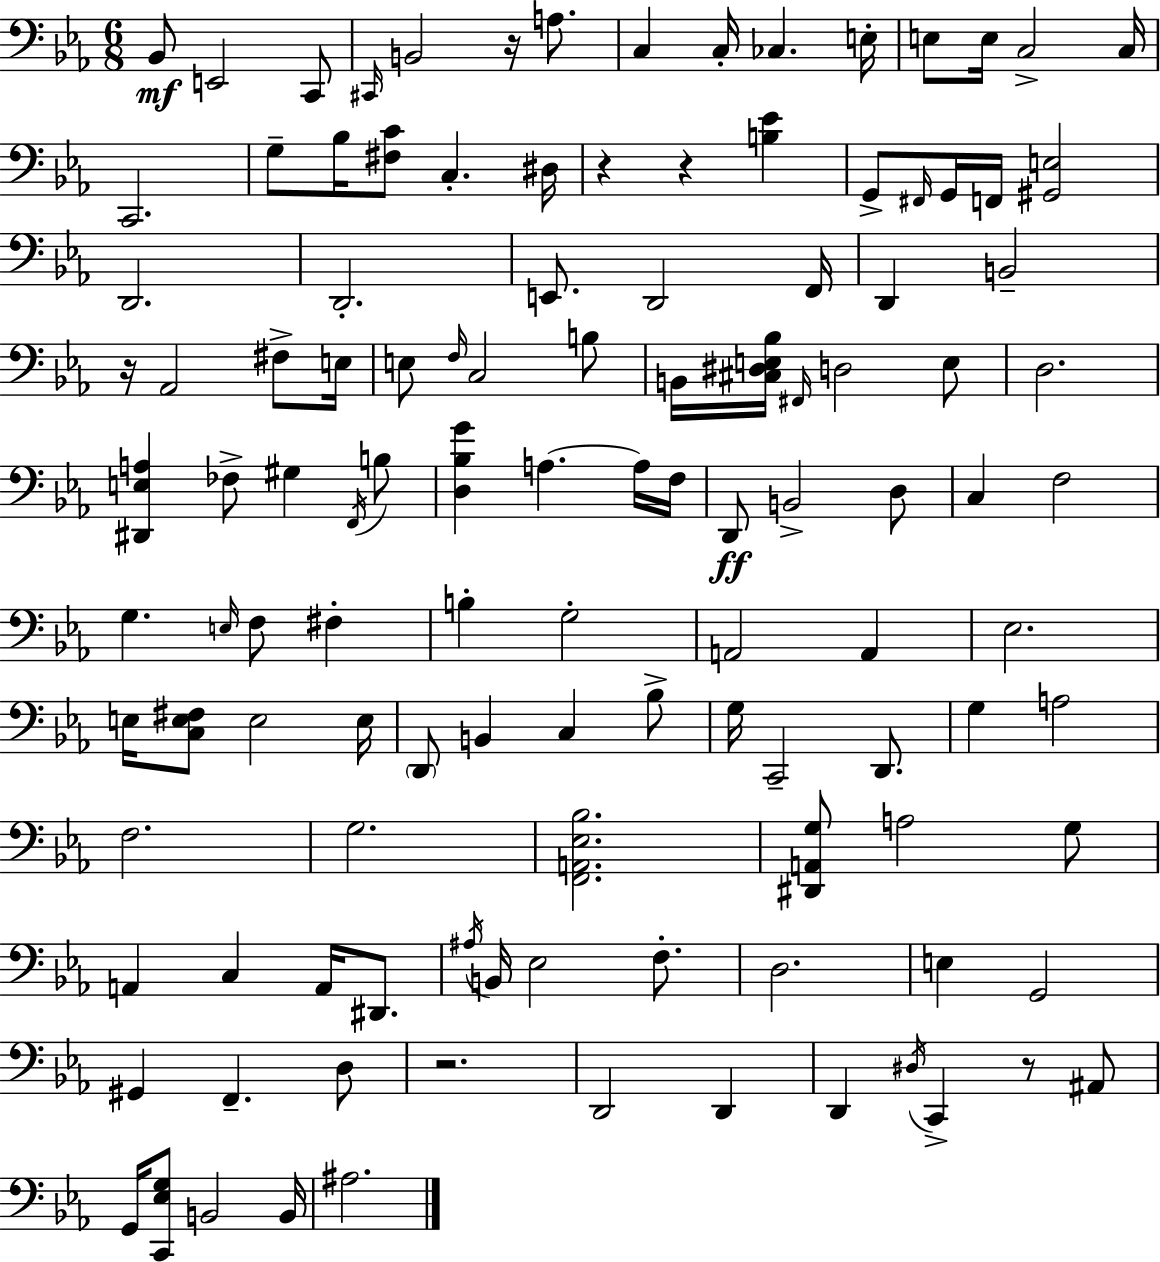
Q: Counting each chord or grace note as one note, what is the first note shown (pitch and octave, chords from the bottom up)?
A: Bb2